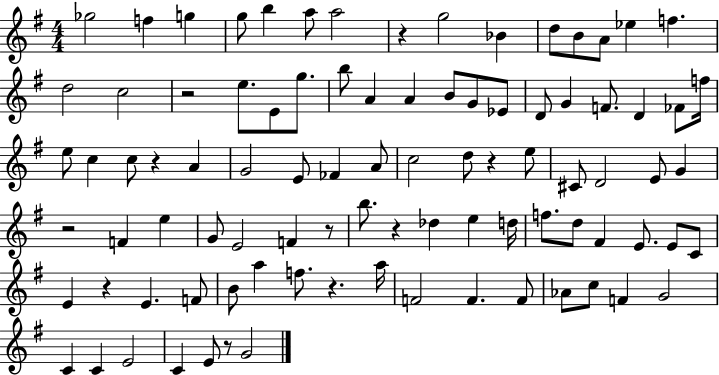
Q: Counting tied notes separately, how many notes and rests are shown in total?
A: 91